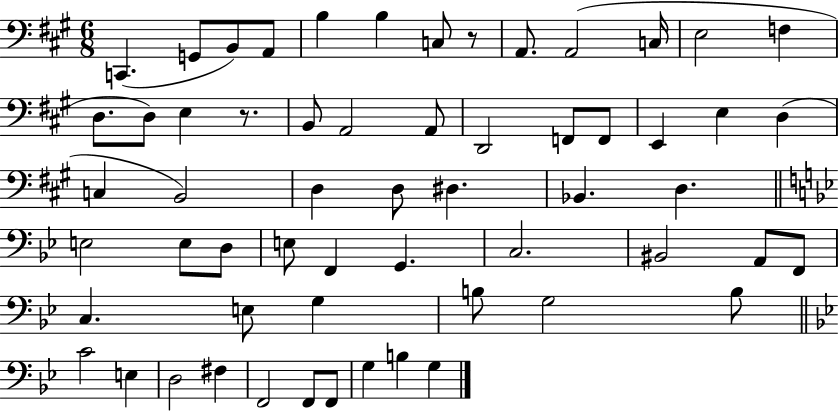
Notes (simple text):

C2/q. G2/e B2/e A2/e B3/q B3/q C3/e R/e A2/e. A2/h C3/s E3/h F3/q D3/e. D3/e E3/q R/e. B2/e A2/h A2/e D2/h F2/e F2/e E2/q E3/q D3/q C3/q B2/h D3/q D3/e D#3/q. Bb2/q. D3/q. E3/h E3/e D3/e E3/e F2/q G2/q. C3/h. B#2/h A2/e F2/e C3/q. E3/e G3/q B3/e G3/h B3/e C4/h E3/q D3/h F#3/q F2/h F2/e F2/e G3/q B3/q G3/q